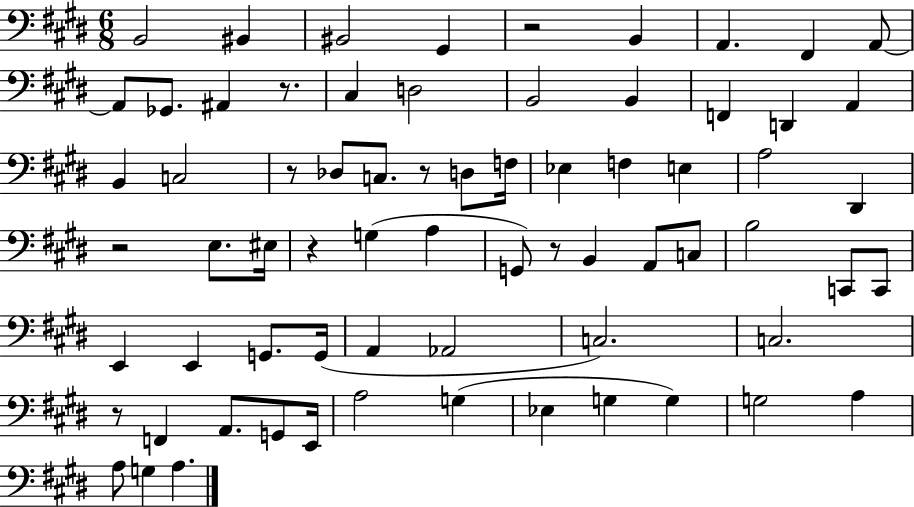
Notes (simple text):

B2/h B#2/q B#2/h G#2/q R/h B2/q A2/q. F#2/q A2/e A2/e Gb2/e. A#2/q R/e. C#3/q D3/h B2/h B2/q F2/q D2/q A2/q B2/q C3/h R/e Db3/e C3/e. R/e D3/e F3/s Eb3/q F3/q E3/q A3/h D#2/q R/h E3/e. E#3/s R/q G3/q A3/q G2/e R/e B2/q A2/e C3/e B3/h C2/e C2/e E2/q E2/q G2/e. G2/s A2/q Ab2/h C3/h. C3/h. R/e F2/q A2/e. G2/e E2/s A3/h G3/q Eb3/q G3/q G3/q G3/h A3/q A3/e G3/q A3/q.